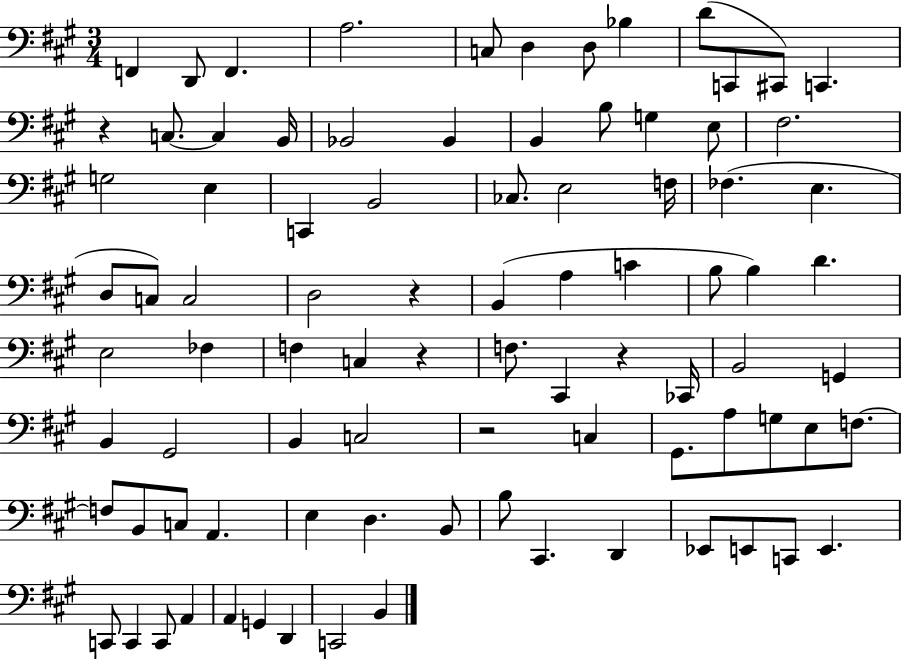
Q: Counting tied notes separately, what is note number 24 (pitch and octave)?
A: E3